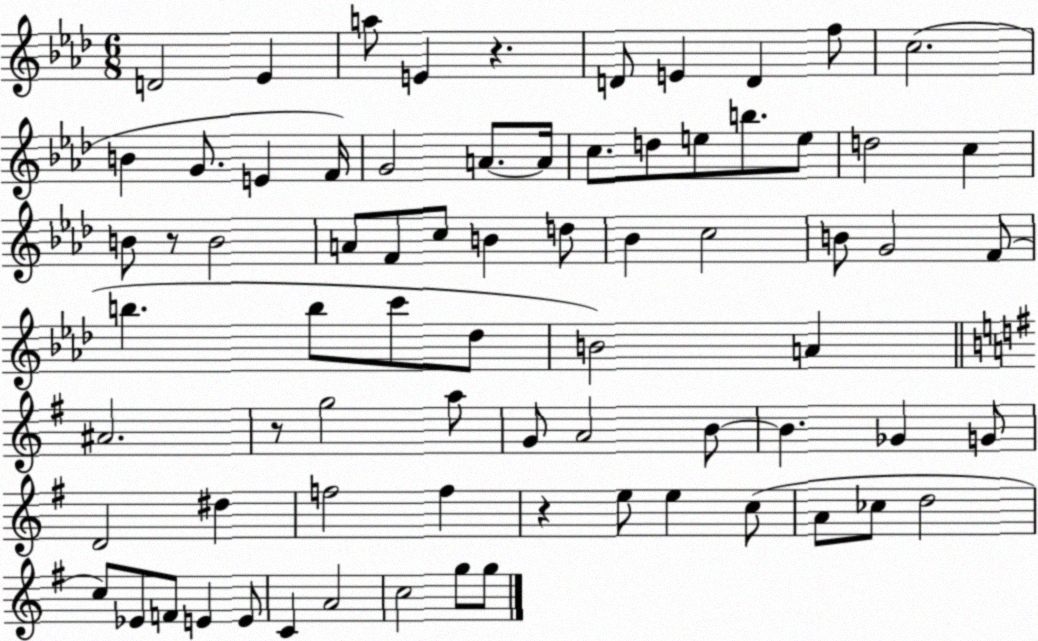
X:1
T:
M:6/8
L:1/8
K:Ab
=D4 E2 | =a =E2 z3 | =D =E2 =D2 f | (c6 |
=B2 G3/2 =E2 F/2) | G4 =A3/2- =A/2 | c3/2 =d =e =b3/2 =e | =d4 c2 |
=B z =B4 | =A F c =B2 =d | B2 c4 | =B G4 (F |
=b3 =b c' d | =B4) =A2 ||
K:Em
^A6 | z g4 a | G A4 B- | B3 _G2 =G |
D4 ^d2 | =f4 =f2 | z2 e e2 (c | A _c d4 |
c) _E =F =E2 =E | C2 A4 | c4 g g |]